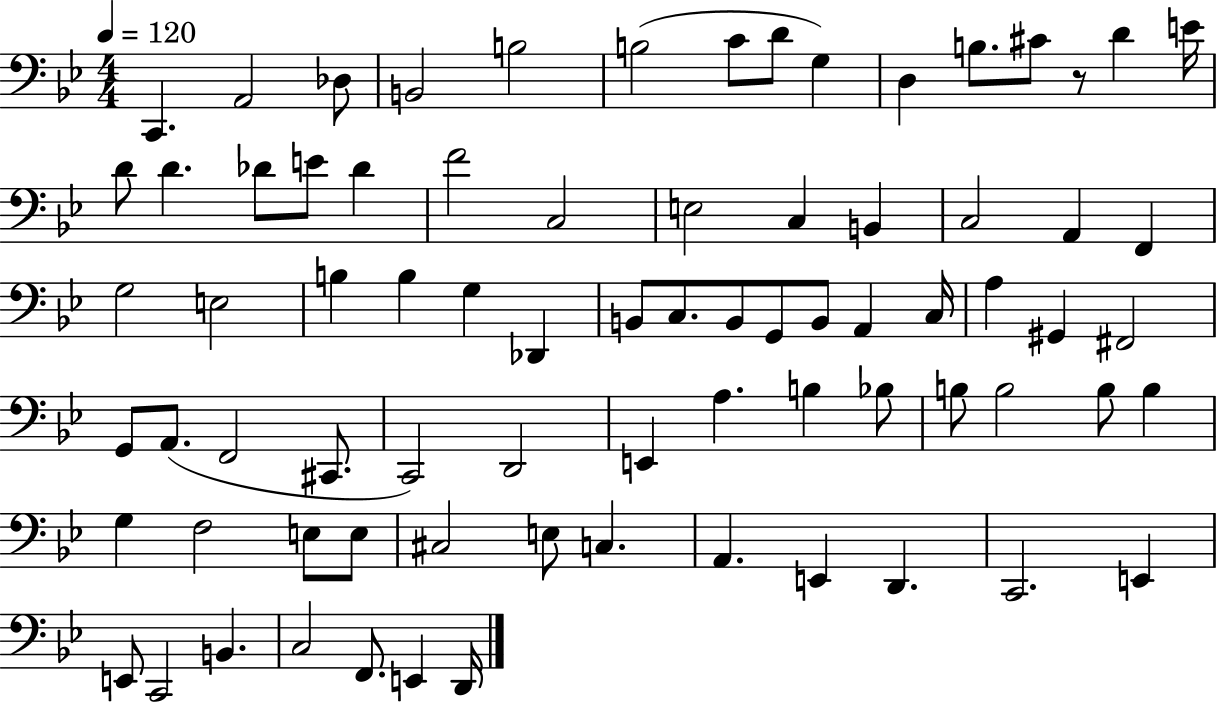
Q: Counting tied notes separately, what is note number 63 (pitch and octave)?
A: E3